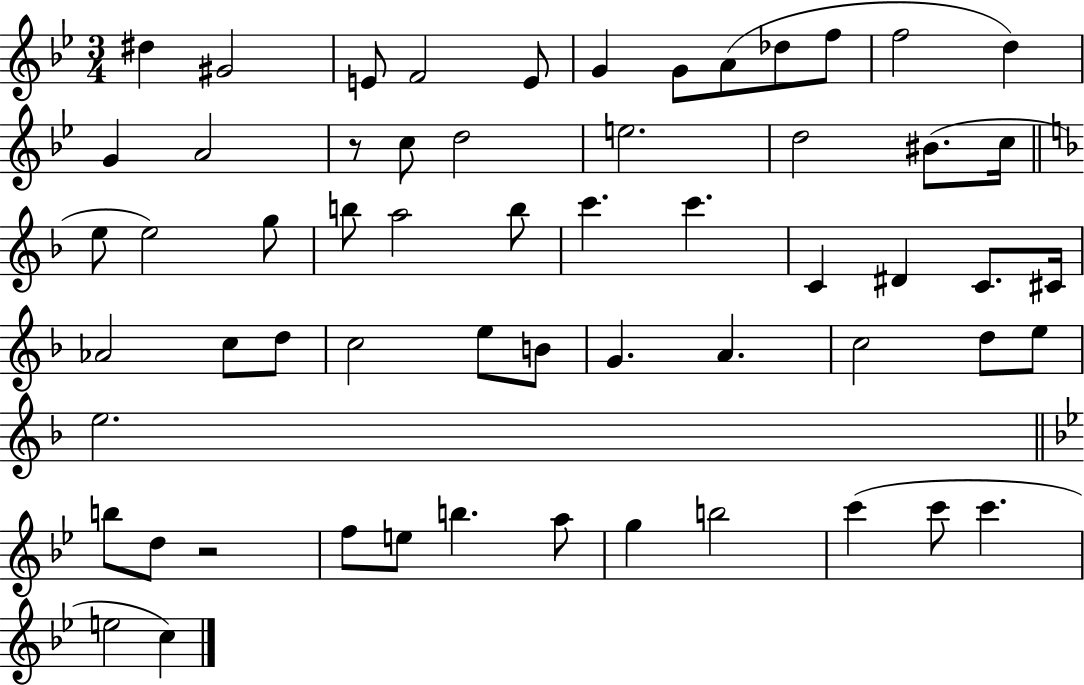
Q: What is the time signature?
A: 3/4